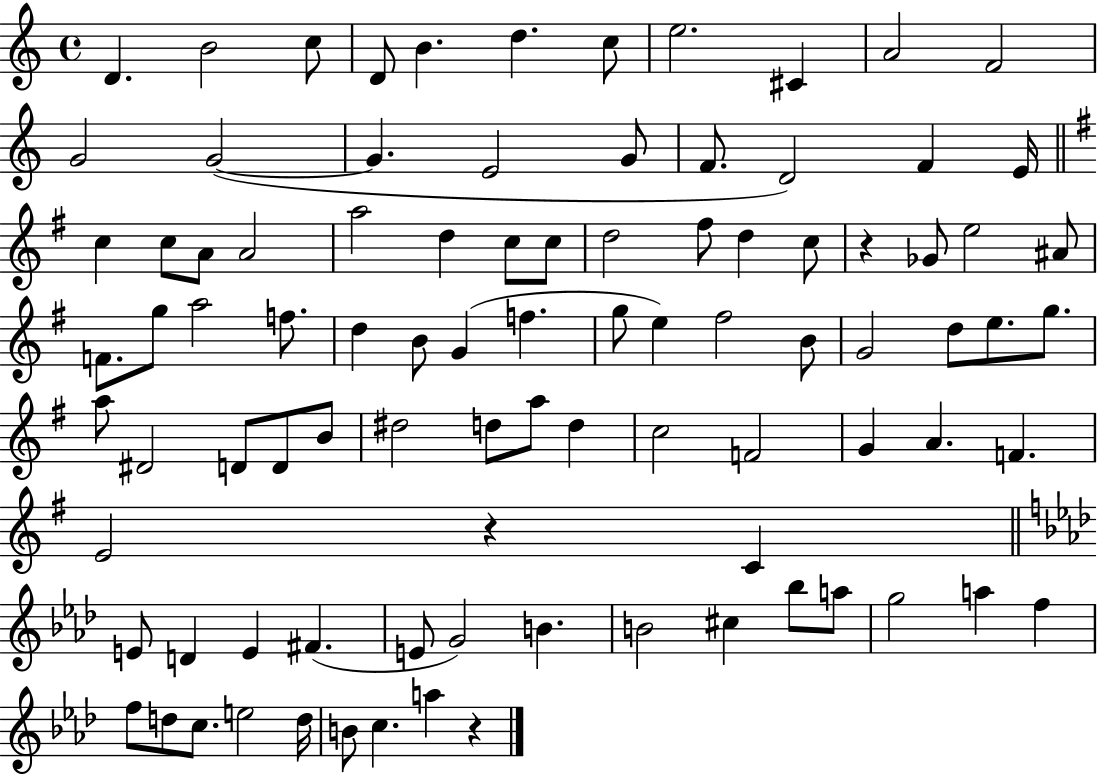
D4/q. B4/h C5/e D4/e B4/q. D5/q. C5/e E5/h. C#4/q A4/h F4/h G4/h G4/h G4/q. E4/h G4/e F4/e. D4/h F4/q E4/s C5/q C5/e A4/e A4/h A5/h D5/q C5/e C5/e D5/h F#5/e D5/q C5/e R/q Gb4/e E5/h A#4/e F4/e. G5/e A5/h F5/e. D5/q B4/e G4/q F5/q. G5/e E5/q F#5/h B4/e G4/h D5/e E5/e. G5/e. A5/e D#4/h D4/e D4/e B4/e D#5/h D5/e A5/e D5/q C5/h F4/h G4/q A4/q. F4/q. E4/h R/q C4/q E4/e D4/q E4/q F#4/q. E4/e G4/h B4/q. B4/h C#5/q Bb5/e A5/e G5/h A5/q F5/q F5/e D5/e C5/e. E5/h D5/s B4/e C5/q. A5/q R/q